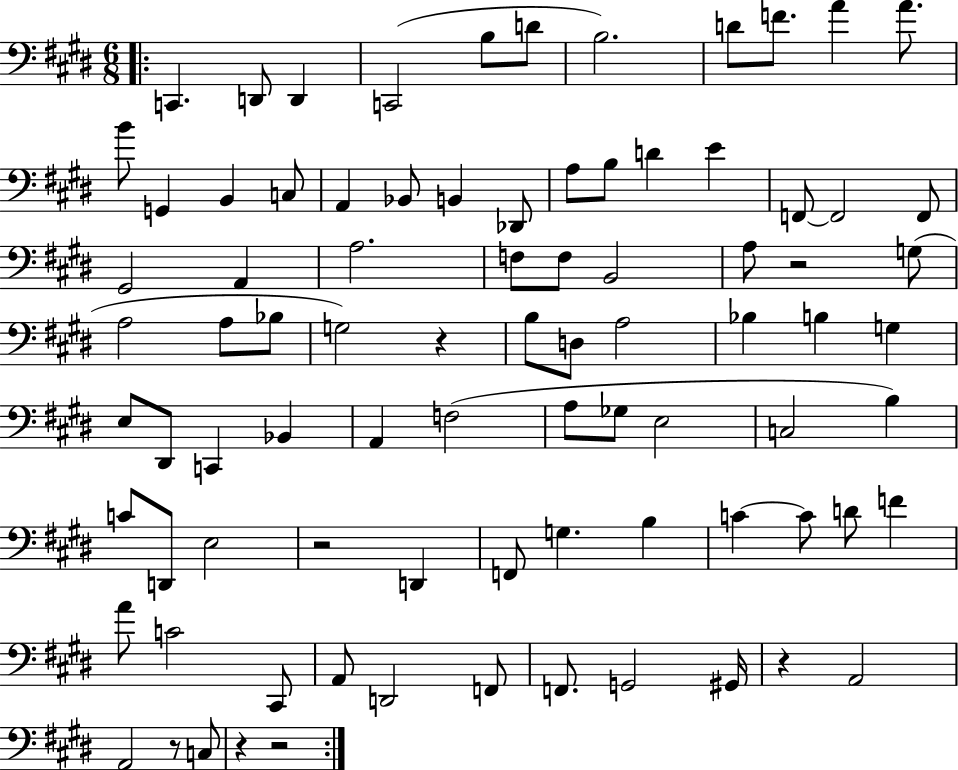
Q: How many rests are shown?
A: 7